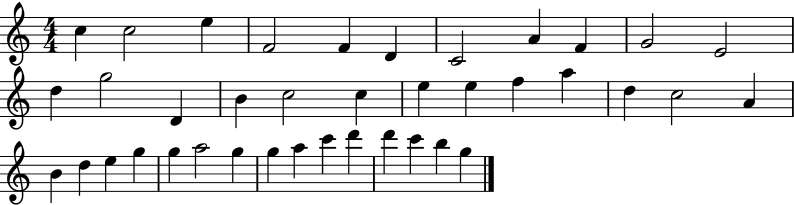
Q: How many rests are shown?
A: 0